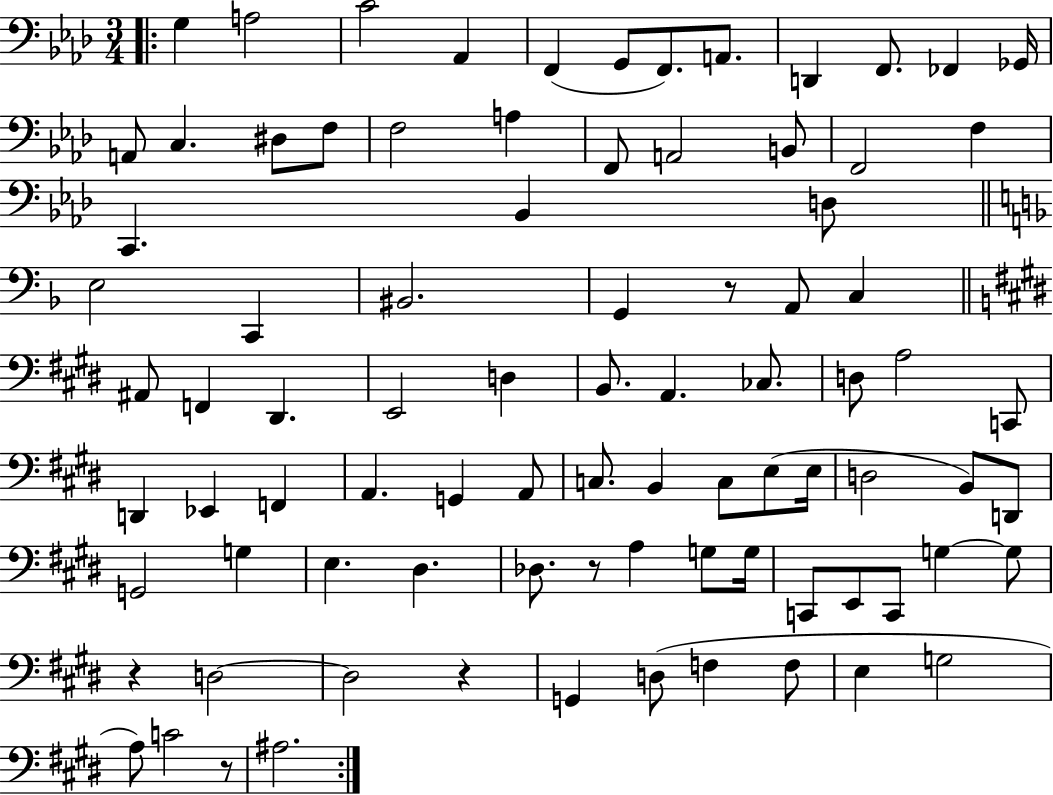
X:1
T:
M:3/4
L:1/8
K:Ab clef=bass
|: G,2 =A,4 | C4 A,,2 | (F,,2 G,, F,,3/2) =A,,3/2 | =D,,2 F,,3/2 _F,,2 _G,,/2 |
=A,, C,3 ^D, F, | F,4 =A,2 | F,, =A,,4 =B,, | F,,4 F,2 |
C,,3 B,,2 =D, ||
K:Dm clef=bass
E,4 C,,2 | ^B,,6 | G,,2 z A,, C,2 ||
K:E clef=bass
^A,, =F,,2 D,,3 | E,,4 =D,2 | B,,3/2 A,,3 _C,3/2 | =D, A,4 =C,, |
=D,,2 _E,,2 =F,,2 | A,,3 =G,,2 A,, | =C,3/2 B,,2 =C, (E, E,/2 | =D,4 B,,) =D,, |
=G,,4 =G,2 | E,3 D,3 | _D,3/2 z A,2 =G, =G,/2 | =C,, E,, =C,, =G,2- =G, |
z2 =D,4- | =D,4 z2 | =G,,2 (=D, =F,2 =F, | E,2 =G,4 |
A,) =C4 z | ^A,6 :|